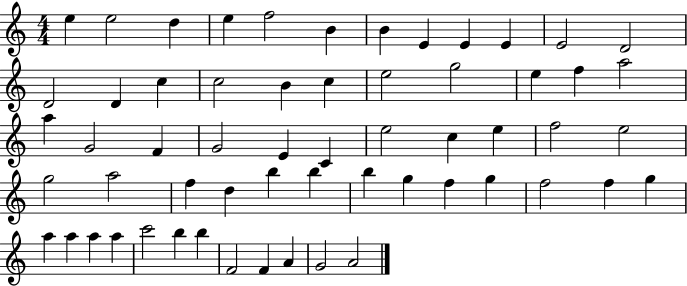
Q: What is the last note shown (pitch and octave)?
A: A4